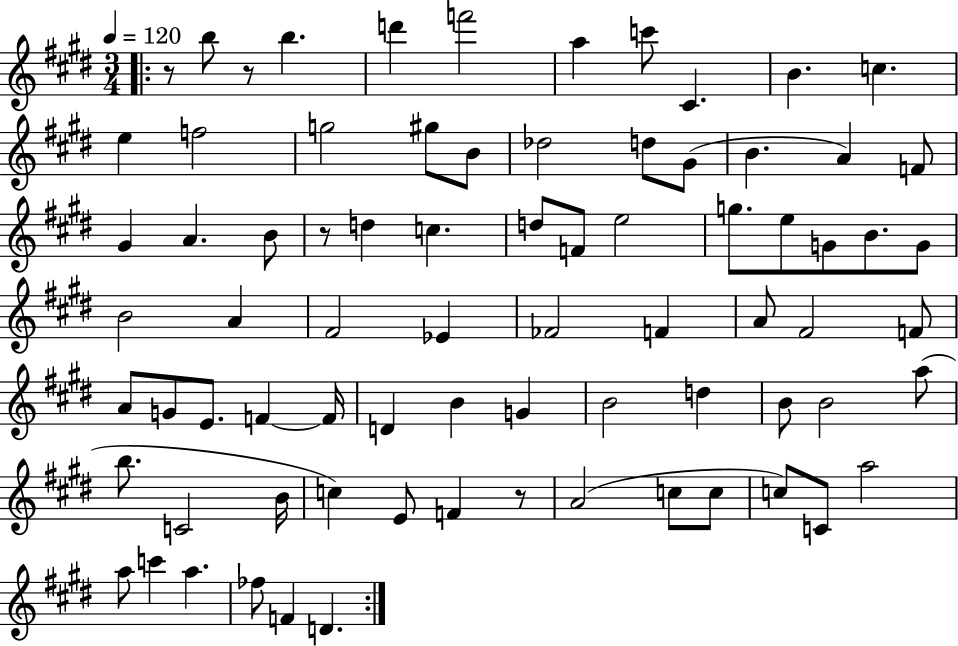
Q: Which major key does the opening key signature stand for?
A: E major